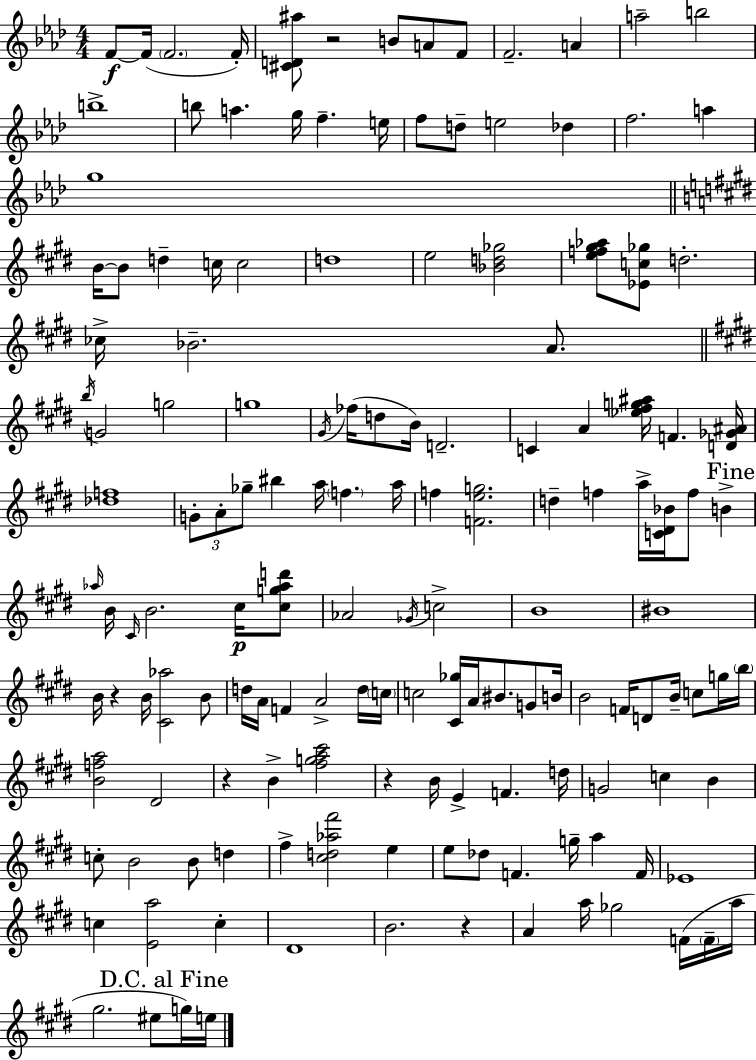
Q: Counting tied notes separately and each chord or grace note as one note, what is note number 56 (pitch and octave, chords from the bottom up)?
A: A4